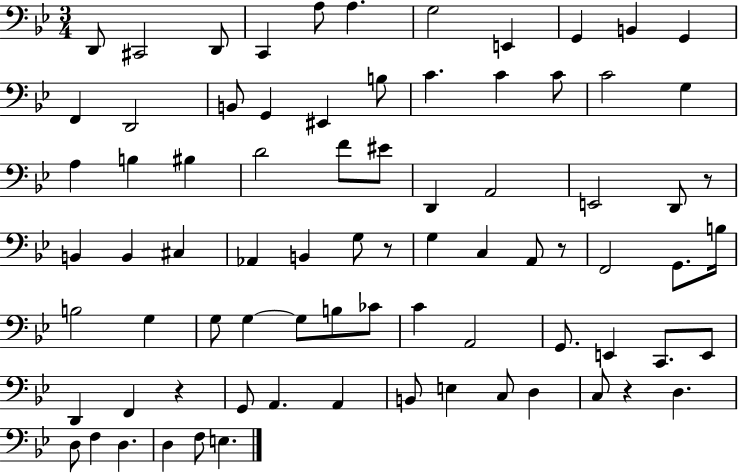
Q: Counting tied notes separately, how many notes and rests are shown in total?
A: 79